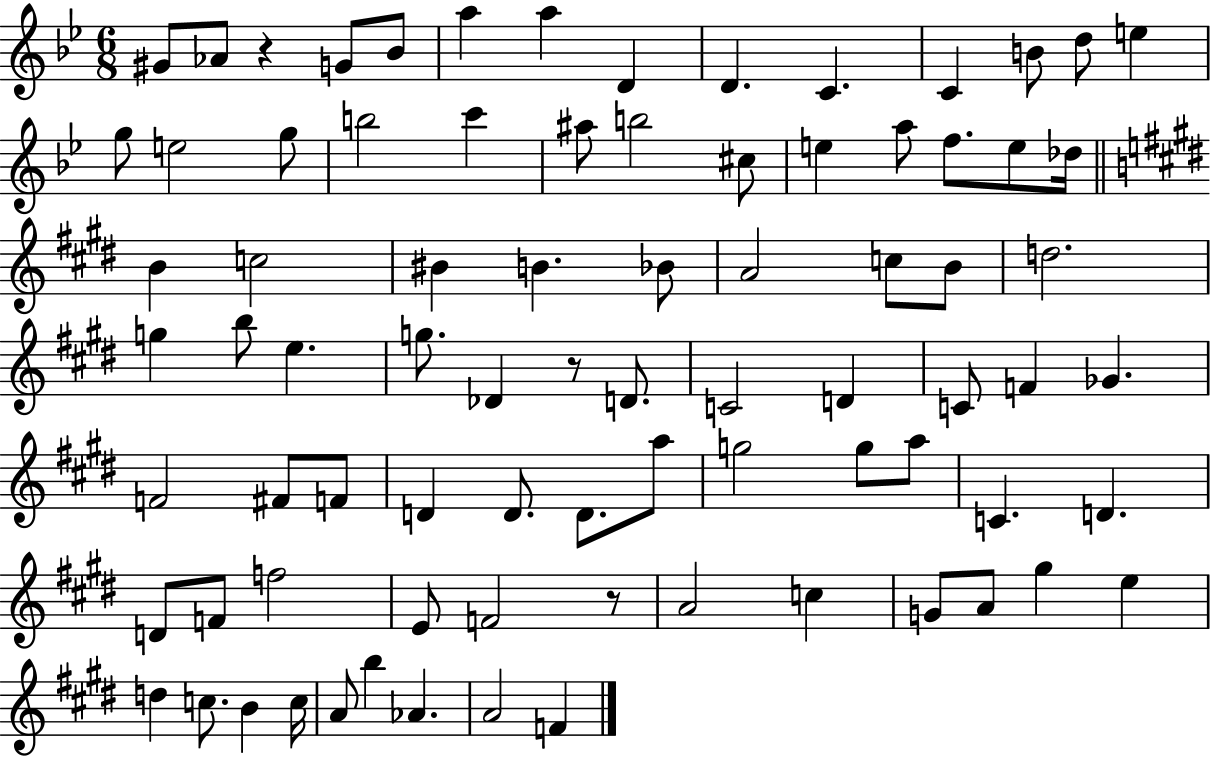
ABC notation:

X:1
T:
M:6/8
L:1/8
K:Bb
^G _A z2 =G B | a2 a2 D2 | D3 C3 | C2 =B d =e2 |
g =e4 g | =b4 c'2 | ^a =b4 ^c | =e2 a f3/2 =e _d/2 ||
K:E
B2 =c4 | ^B2 =B3 _B | A4 =c B | =d6 |
=g2 b e3 | =g3/2 _D2 z =D3/2 | =C4 =D2 | =C =F2 _G3 |
=F4 ^F =F | =D2 =D3/2 =D3/2 a | =g4 =g a | =C3 =D3 |
=D =F =f4 | E =F4 z | A4 =c2 | =G A ^g2 e2 |
=d2 =c3/2 B2 =c/2 | A b2 _A3 | A4 =F2 |]